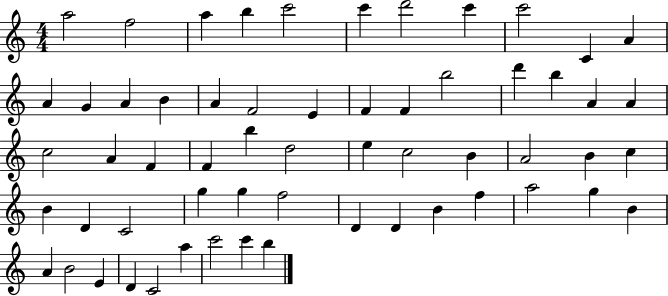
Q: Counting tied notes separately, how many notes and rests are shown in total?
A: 59